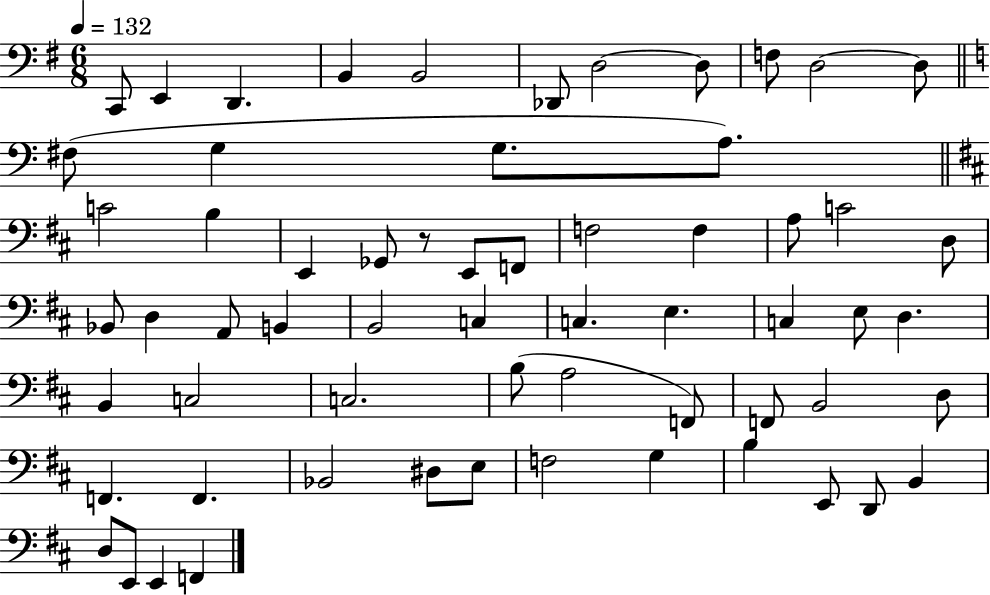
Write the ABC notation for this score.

X:1
T:
M:6/8
L:1/8
Q:1/4=132
K:G clef=bass
C,, E,,2 D,,3 | B,,2 B,,4 | _D,, =D,4- =D, | =F, D,4- D, ||
K:Am clef=bass
(^F, G,2 G,3/2 A,3/2) ||
K:Bm clef=bass
=C4 B,2 | E,,2 _G,, z E,, =F,, | =F,4 =F,2 | A, =C4 D, |
_B,, D,2 A,, =B,,2 | B,,4 =C,2 | =C,3 E,3 | =C,2 E, D,3 |
B,,2 =C,4 | =C,6 | (B, A,4 =F,,) | =F,, B,,4 D, |
=F,,3 =F,,3 | _B,,4 ^D, E, | =F,4 G,2 | B,2 E,, D,, B,,2 |
D, E,, E,,2 =F,,2 |]